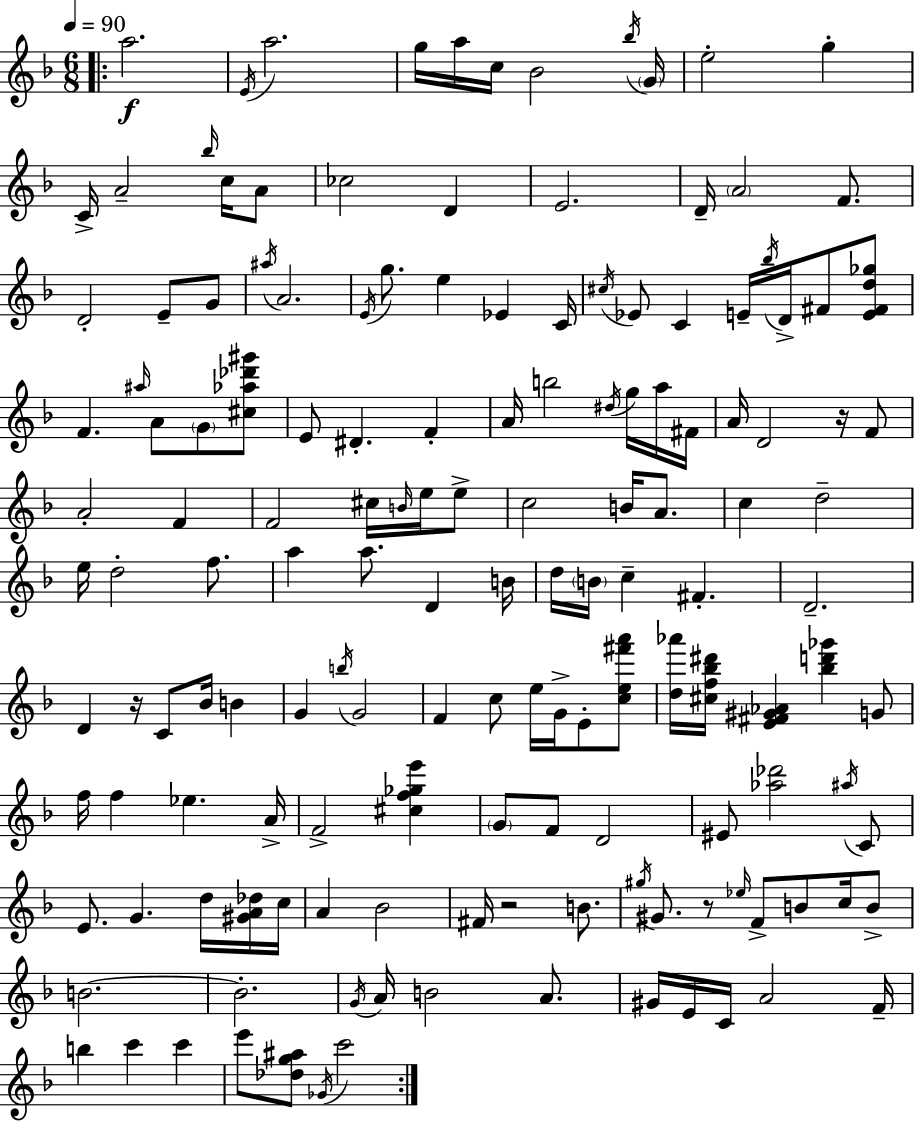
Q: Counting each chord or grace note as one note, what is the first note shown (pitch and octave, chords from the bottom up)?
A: A5